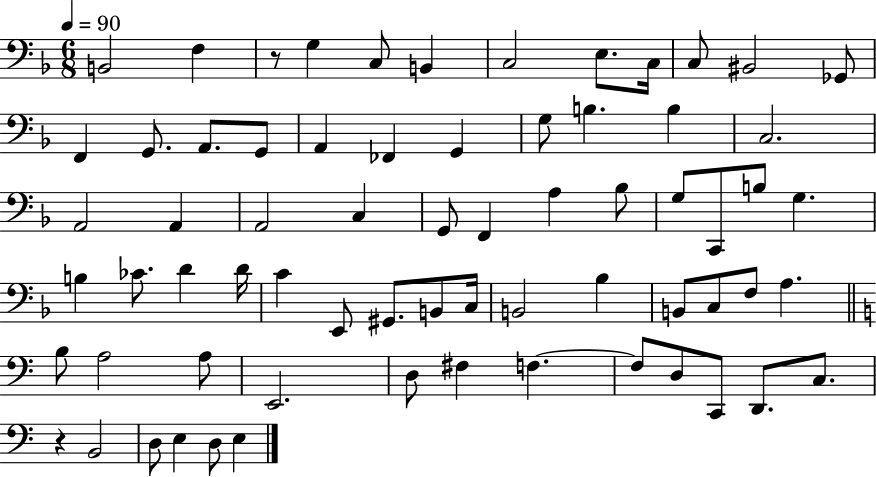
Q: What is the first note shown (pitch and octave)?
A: B2